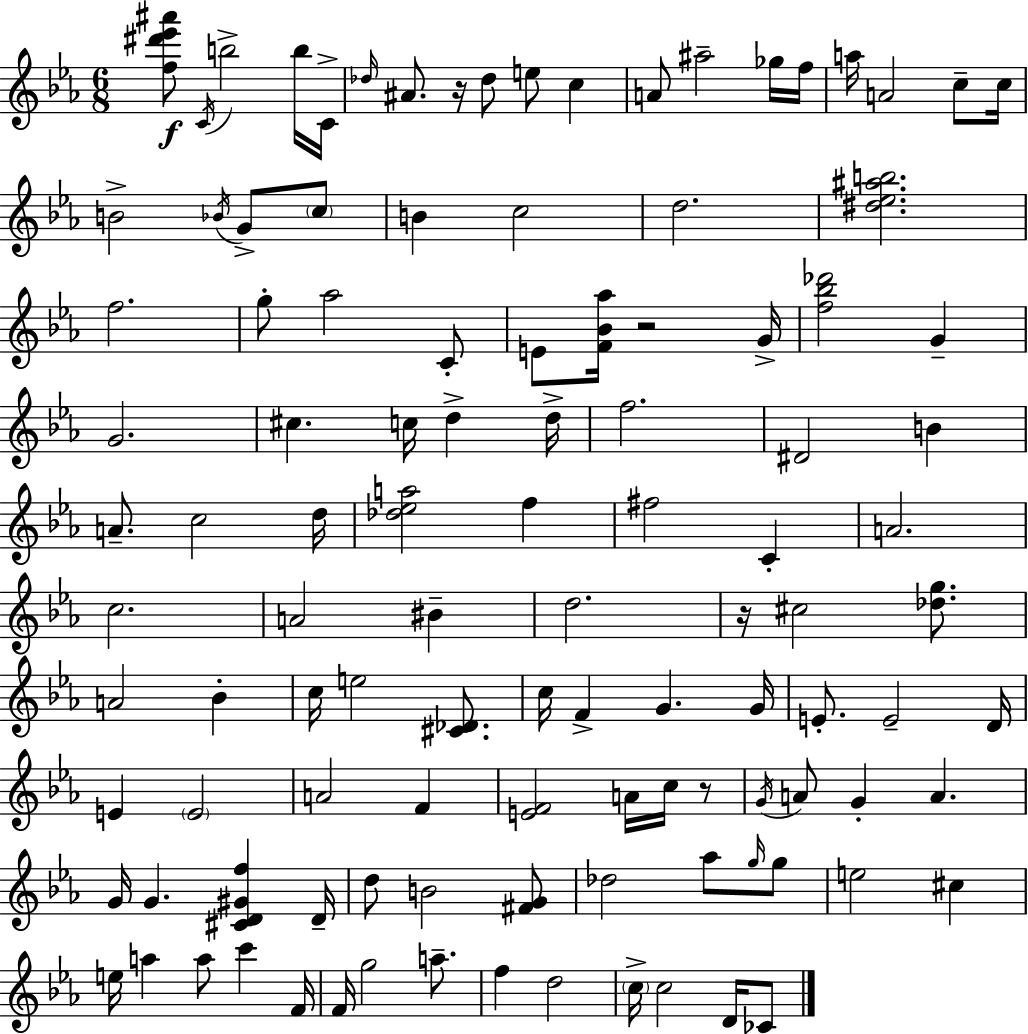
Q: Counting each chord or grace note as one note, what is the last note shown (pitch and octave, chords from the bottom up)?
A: Cb4